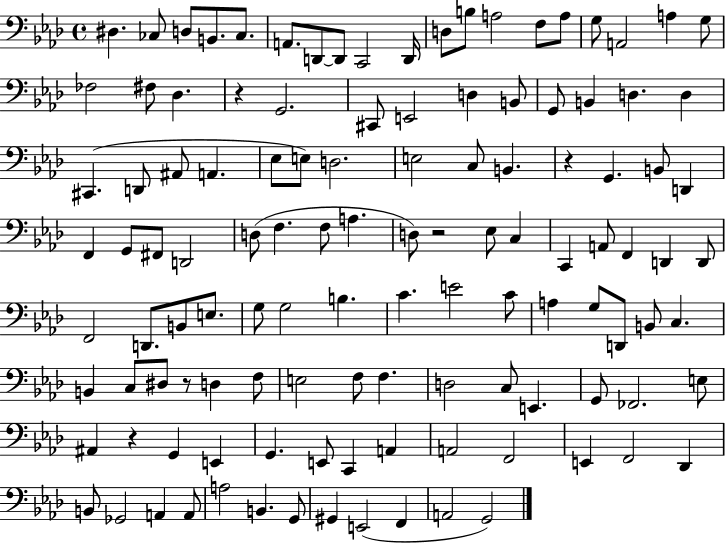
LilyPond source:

{
  \clef bass
  \time 4/4
  \defaultTimeSignature
  \key aes \major
  dis4. ces8 d8 b,8. ces8. | a,8. d,8~ d,8 c,2 d,16 | d8 b8 a2 f8 a8 | g8 a,2 a4 g8 | \break fes2 fis8 des4. | r4 g,2. | cis,8 e,2 d4 b,8 | g,8 b,4 d4. d4 | \break cis,4.( d,8 ais,8 a,4. | ees8 e8) d2. | e2 c8 b,4. | r4 g,4. b,8 d,4 | \break f,4 g,8 fis,8 d,2 | d8( f4. f8 a4. | d8) r2 ees8 c4 | c,4 a,8 f,4 d,4 d,8 | \break f,2 d,8. b,8 e8. | g8 g2 b4. | c'4. e'2 c'8 | a4 g8 d,8 b,8 c4. | \break b,4 c8 dis8 r8 d4 f8 | e2 f8 f4. | d2 c8 e,4. | g,8 fes,2. e8 | \break ais,4 r4 g,4 e,4 | g,4. e,8 c,4 a,4 | a,2 f,2 | e,4 f,2 des,4 | \break b,8 ges,2 a,4 a,8 | a2 b,4. g,8 | gis,4 e,2( f,4 | a,2 g,2) | \break \bar "|."
}